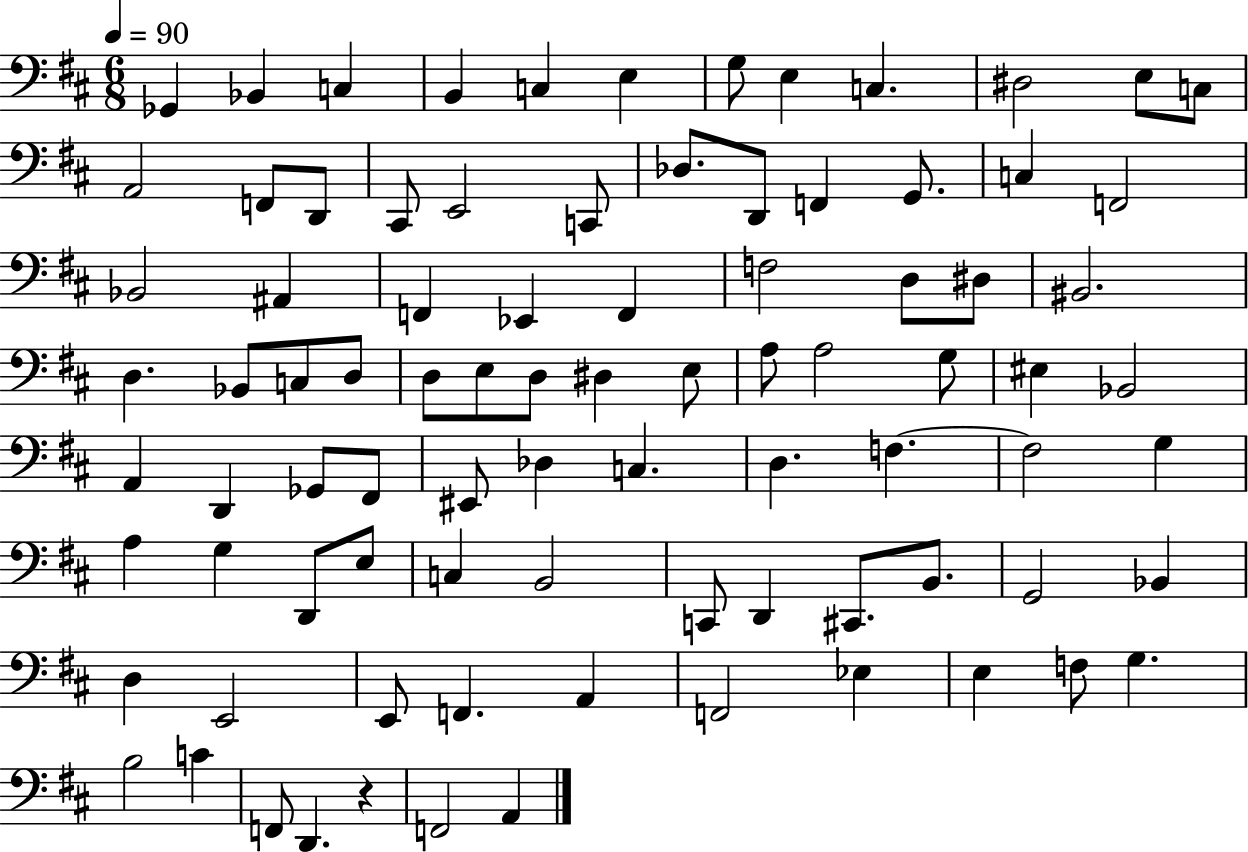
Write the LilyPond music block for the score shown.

{
  \clef bass
  \numericTimeSignature
  \time 6/8
  \key d \major
  \tempo 4 = 90
  ges,4 bes,4 c4 | b,4 c4 e4 | g8 e4 c4. | dis2 e8 c8 | \break a,2 f,8 d,8 | cis,8 e,2 c,8 | des8. d,8 f,4 g,8. | c4 f,2 | \break bes,2 ais,4 | f,4 ees,4 f,4 | f2 d8 dis8 | bis,2. | \break d4. bes,8 c8 d8 | d8 e8 d8 dis4 e8 | a8 a2 g8 | eis4 bes,2 | \break a,4 d,4 ges,8 fis,8 | eis,8 des4 c4. | d4. f4.~ | f2 g4 | \break a4 g4 d,8 e8 | c4 b,2 | c,8 d,4 cis,8. b,8. | g,2 bes,4 | \break d4 e,2 | e,8 f,4. a,4 | f,2 ees4 | e4 f8 g4. | \break b2 c'4 | f,8 d,4. r4 | f,2 a,4 | \bar "|."
}